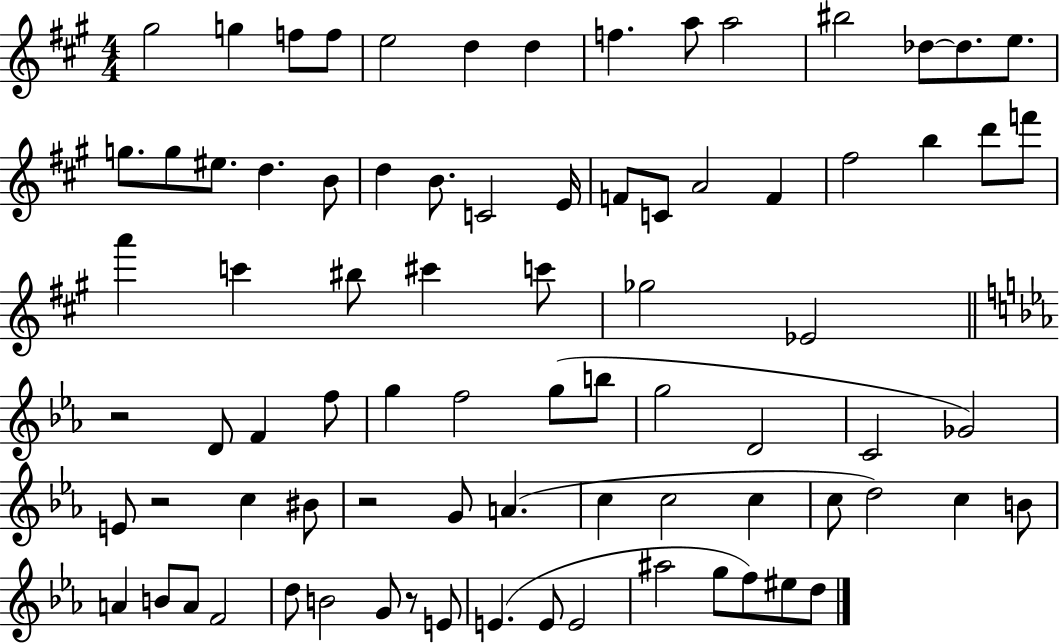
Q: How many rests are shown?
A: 4